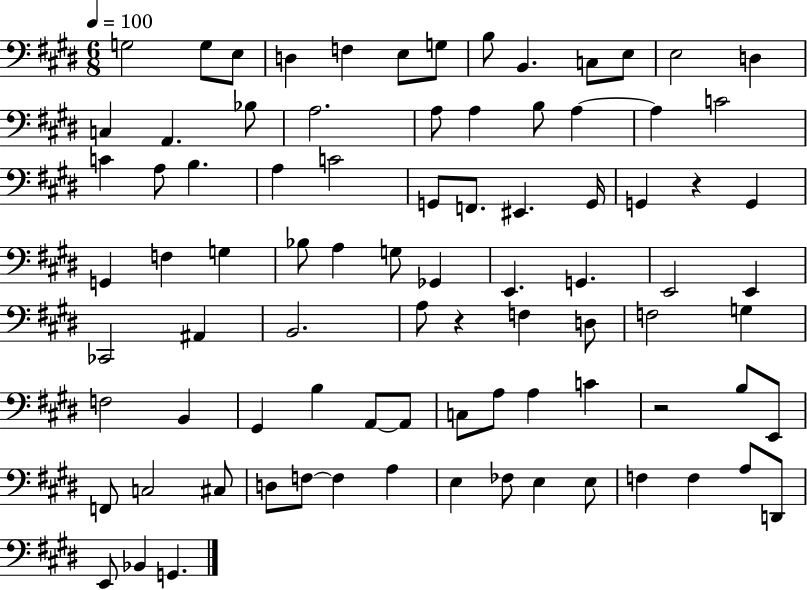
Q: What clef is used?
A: bass